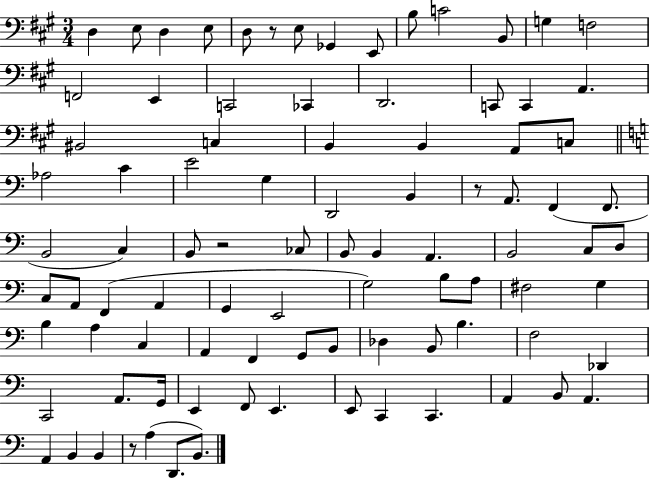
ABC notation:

X:1
T:
M:3/4
L:1/8
K:A clef=bass
D,2 E, D,2 E, | D, z E, _G,,2 E,, | B, =C4 B,, | =G,2 =F,4 |
=F,,4 E,,2 | =C,,4 _C,,2 | D,,6 | =C,, =C,,2 A,,3 |
^B,,4 =C,2 | B,,2 B,,2 A,, =C, ||
K:Am clef=bass
_A,4 C2 | E4 G,2 | D,,4 B,,2 | z A,,3/2 (F,,2 F,,3/2 |
B,,4 C,2) | B,, z4 _C, | B,, B,,2 A,,3 | B,,4 C, D, |
C, A,, (F,,2 A,,2 | G,,2 E,,4 | G,4) B, A, | ^F,4 G,2 |
B,2 A,2 C,2 | A,,2 F,,2 G,, B,, | _D,2 B,, B,3 | F,4 _D,,2 |
C,,4 A,,3/2 G,,/2 | E,,2 F,, E,,3 | E,, C,,2 C,,3 | A,,2 B,, A,,3 |
A,,2 B,,2 B,,2 | z (A,2 D,,3/2 B,,3/2) |]